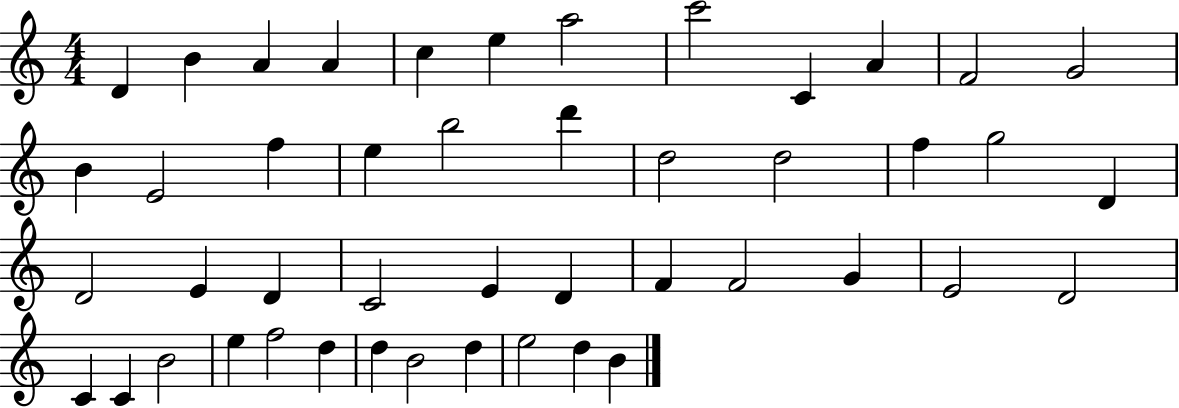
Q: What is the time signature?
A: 4/4